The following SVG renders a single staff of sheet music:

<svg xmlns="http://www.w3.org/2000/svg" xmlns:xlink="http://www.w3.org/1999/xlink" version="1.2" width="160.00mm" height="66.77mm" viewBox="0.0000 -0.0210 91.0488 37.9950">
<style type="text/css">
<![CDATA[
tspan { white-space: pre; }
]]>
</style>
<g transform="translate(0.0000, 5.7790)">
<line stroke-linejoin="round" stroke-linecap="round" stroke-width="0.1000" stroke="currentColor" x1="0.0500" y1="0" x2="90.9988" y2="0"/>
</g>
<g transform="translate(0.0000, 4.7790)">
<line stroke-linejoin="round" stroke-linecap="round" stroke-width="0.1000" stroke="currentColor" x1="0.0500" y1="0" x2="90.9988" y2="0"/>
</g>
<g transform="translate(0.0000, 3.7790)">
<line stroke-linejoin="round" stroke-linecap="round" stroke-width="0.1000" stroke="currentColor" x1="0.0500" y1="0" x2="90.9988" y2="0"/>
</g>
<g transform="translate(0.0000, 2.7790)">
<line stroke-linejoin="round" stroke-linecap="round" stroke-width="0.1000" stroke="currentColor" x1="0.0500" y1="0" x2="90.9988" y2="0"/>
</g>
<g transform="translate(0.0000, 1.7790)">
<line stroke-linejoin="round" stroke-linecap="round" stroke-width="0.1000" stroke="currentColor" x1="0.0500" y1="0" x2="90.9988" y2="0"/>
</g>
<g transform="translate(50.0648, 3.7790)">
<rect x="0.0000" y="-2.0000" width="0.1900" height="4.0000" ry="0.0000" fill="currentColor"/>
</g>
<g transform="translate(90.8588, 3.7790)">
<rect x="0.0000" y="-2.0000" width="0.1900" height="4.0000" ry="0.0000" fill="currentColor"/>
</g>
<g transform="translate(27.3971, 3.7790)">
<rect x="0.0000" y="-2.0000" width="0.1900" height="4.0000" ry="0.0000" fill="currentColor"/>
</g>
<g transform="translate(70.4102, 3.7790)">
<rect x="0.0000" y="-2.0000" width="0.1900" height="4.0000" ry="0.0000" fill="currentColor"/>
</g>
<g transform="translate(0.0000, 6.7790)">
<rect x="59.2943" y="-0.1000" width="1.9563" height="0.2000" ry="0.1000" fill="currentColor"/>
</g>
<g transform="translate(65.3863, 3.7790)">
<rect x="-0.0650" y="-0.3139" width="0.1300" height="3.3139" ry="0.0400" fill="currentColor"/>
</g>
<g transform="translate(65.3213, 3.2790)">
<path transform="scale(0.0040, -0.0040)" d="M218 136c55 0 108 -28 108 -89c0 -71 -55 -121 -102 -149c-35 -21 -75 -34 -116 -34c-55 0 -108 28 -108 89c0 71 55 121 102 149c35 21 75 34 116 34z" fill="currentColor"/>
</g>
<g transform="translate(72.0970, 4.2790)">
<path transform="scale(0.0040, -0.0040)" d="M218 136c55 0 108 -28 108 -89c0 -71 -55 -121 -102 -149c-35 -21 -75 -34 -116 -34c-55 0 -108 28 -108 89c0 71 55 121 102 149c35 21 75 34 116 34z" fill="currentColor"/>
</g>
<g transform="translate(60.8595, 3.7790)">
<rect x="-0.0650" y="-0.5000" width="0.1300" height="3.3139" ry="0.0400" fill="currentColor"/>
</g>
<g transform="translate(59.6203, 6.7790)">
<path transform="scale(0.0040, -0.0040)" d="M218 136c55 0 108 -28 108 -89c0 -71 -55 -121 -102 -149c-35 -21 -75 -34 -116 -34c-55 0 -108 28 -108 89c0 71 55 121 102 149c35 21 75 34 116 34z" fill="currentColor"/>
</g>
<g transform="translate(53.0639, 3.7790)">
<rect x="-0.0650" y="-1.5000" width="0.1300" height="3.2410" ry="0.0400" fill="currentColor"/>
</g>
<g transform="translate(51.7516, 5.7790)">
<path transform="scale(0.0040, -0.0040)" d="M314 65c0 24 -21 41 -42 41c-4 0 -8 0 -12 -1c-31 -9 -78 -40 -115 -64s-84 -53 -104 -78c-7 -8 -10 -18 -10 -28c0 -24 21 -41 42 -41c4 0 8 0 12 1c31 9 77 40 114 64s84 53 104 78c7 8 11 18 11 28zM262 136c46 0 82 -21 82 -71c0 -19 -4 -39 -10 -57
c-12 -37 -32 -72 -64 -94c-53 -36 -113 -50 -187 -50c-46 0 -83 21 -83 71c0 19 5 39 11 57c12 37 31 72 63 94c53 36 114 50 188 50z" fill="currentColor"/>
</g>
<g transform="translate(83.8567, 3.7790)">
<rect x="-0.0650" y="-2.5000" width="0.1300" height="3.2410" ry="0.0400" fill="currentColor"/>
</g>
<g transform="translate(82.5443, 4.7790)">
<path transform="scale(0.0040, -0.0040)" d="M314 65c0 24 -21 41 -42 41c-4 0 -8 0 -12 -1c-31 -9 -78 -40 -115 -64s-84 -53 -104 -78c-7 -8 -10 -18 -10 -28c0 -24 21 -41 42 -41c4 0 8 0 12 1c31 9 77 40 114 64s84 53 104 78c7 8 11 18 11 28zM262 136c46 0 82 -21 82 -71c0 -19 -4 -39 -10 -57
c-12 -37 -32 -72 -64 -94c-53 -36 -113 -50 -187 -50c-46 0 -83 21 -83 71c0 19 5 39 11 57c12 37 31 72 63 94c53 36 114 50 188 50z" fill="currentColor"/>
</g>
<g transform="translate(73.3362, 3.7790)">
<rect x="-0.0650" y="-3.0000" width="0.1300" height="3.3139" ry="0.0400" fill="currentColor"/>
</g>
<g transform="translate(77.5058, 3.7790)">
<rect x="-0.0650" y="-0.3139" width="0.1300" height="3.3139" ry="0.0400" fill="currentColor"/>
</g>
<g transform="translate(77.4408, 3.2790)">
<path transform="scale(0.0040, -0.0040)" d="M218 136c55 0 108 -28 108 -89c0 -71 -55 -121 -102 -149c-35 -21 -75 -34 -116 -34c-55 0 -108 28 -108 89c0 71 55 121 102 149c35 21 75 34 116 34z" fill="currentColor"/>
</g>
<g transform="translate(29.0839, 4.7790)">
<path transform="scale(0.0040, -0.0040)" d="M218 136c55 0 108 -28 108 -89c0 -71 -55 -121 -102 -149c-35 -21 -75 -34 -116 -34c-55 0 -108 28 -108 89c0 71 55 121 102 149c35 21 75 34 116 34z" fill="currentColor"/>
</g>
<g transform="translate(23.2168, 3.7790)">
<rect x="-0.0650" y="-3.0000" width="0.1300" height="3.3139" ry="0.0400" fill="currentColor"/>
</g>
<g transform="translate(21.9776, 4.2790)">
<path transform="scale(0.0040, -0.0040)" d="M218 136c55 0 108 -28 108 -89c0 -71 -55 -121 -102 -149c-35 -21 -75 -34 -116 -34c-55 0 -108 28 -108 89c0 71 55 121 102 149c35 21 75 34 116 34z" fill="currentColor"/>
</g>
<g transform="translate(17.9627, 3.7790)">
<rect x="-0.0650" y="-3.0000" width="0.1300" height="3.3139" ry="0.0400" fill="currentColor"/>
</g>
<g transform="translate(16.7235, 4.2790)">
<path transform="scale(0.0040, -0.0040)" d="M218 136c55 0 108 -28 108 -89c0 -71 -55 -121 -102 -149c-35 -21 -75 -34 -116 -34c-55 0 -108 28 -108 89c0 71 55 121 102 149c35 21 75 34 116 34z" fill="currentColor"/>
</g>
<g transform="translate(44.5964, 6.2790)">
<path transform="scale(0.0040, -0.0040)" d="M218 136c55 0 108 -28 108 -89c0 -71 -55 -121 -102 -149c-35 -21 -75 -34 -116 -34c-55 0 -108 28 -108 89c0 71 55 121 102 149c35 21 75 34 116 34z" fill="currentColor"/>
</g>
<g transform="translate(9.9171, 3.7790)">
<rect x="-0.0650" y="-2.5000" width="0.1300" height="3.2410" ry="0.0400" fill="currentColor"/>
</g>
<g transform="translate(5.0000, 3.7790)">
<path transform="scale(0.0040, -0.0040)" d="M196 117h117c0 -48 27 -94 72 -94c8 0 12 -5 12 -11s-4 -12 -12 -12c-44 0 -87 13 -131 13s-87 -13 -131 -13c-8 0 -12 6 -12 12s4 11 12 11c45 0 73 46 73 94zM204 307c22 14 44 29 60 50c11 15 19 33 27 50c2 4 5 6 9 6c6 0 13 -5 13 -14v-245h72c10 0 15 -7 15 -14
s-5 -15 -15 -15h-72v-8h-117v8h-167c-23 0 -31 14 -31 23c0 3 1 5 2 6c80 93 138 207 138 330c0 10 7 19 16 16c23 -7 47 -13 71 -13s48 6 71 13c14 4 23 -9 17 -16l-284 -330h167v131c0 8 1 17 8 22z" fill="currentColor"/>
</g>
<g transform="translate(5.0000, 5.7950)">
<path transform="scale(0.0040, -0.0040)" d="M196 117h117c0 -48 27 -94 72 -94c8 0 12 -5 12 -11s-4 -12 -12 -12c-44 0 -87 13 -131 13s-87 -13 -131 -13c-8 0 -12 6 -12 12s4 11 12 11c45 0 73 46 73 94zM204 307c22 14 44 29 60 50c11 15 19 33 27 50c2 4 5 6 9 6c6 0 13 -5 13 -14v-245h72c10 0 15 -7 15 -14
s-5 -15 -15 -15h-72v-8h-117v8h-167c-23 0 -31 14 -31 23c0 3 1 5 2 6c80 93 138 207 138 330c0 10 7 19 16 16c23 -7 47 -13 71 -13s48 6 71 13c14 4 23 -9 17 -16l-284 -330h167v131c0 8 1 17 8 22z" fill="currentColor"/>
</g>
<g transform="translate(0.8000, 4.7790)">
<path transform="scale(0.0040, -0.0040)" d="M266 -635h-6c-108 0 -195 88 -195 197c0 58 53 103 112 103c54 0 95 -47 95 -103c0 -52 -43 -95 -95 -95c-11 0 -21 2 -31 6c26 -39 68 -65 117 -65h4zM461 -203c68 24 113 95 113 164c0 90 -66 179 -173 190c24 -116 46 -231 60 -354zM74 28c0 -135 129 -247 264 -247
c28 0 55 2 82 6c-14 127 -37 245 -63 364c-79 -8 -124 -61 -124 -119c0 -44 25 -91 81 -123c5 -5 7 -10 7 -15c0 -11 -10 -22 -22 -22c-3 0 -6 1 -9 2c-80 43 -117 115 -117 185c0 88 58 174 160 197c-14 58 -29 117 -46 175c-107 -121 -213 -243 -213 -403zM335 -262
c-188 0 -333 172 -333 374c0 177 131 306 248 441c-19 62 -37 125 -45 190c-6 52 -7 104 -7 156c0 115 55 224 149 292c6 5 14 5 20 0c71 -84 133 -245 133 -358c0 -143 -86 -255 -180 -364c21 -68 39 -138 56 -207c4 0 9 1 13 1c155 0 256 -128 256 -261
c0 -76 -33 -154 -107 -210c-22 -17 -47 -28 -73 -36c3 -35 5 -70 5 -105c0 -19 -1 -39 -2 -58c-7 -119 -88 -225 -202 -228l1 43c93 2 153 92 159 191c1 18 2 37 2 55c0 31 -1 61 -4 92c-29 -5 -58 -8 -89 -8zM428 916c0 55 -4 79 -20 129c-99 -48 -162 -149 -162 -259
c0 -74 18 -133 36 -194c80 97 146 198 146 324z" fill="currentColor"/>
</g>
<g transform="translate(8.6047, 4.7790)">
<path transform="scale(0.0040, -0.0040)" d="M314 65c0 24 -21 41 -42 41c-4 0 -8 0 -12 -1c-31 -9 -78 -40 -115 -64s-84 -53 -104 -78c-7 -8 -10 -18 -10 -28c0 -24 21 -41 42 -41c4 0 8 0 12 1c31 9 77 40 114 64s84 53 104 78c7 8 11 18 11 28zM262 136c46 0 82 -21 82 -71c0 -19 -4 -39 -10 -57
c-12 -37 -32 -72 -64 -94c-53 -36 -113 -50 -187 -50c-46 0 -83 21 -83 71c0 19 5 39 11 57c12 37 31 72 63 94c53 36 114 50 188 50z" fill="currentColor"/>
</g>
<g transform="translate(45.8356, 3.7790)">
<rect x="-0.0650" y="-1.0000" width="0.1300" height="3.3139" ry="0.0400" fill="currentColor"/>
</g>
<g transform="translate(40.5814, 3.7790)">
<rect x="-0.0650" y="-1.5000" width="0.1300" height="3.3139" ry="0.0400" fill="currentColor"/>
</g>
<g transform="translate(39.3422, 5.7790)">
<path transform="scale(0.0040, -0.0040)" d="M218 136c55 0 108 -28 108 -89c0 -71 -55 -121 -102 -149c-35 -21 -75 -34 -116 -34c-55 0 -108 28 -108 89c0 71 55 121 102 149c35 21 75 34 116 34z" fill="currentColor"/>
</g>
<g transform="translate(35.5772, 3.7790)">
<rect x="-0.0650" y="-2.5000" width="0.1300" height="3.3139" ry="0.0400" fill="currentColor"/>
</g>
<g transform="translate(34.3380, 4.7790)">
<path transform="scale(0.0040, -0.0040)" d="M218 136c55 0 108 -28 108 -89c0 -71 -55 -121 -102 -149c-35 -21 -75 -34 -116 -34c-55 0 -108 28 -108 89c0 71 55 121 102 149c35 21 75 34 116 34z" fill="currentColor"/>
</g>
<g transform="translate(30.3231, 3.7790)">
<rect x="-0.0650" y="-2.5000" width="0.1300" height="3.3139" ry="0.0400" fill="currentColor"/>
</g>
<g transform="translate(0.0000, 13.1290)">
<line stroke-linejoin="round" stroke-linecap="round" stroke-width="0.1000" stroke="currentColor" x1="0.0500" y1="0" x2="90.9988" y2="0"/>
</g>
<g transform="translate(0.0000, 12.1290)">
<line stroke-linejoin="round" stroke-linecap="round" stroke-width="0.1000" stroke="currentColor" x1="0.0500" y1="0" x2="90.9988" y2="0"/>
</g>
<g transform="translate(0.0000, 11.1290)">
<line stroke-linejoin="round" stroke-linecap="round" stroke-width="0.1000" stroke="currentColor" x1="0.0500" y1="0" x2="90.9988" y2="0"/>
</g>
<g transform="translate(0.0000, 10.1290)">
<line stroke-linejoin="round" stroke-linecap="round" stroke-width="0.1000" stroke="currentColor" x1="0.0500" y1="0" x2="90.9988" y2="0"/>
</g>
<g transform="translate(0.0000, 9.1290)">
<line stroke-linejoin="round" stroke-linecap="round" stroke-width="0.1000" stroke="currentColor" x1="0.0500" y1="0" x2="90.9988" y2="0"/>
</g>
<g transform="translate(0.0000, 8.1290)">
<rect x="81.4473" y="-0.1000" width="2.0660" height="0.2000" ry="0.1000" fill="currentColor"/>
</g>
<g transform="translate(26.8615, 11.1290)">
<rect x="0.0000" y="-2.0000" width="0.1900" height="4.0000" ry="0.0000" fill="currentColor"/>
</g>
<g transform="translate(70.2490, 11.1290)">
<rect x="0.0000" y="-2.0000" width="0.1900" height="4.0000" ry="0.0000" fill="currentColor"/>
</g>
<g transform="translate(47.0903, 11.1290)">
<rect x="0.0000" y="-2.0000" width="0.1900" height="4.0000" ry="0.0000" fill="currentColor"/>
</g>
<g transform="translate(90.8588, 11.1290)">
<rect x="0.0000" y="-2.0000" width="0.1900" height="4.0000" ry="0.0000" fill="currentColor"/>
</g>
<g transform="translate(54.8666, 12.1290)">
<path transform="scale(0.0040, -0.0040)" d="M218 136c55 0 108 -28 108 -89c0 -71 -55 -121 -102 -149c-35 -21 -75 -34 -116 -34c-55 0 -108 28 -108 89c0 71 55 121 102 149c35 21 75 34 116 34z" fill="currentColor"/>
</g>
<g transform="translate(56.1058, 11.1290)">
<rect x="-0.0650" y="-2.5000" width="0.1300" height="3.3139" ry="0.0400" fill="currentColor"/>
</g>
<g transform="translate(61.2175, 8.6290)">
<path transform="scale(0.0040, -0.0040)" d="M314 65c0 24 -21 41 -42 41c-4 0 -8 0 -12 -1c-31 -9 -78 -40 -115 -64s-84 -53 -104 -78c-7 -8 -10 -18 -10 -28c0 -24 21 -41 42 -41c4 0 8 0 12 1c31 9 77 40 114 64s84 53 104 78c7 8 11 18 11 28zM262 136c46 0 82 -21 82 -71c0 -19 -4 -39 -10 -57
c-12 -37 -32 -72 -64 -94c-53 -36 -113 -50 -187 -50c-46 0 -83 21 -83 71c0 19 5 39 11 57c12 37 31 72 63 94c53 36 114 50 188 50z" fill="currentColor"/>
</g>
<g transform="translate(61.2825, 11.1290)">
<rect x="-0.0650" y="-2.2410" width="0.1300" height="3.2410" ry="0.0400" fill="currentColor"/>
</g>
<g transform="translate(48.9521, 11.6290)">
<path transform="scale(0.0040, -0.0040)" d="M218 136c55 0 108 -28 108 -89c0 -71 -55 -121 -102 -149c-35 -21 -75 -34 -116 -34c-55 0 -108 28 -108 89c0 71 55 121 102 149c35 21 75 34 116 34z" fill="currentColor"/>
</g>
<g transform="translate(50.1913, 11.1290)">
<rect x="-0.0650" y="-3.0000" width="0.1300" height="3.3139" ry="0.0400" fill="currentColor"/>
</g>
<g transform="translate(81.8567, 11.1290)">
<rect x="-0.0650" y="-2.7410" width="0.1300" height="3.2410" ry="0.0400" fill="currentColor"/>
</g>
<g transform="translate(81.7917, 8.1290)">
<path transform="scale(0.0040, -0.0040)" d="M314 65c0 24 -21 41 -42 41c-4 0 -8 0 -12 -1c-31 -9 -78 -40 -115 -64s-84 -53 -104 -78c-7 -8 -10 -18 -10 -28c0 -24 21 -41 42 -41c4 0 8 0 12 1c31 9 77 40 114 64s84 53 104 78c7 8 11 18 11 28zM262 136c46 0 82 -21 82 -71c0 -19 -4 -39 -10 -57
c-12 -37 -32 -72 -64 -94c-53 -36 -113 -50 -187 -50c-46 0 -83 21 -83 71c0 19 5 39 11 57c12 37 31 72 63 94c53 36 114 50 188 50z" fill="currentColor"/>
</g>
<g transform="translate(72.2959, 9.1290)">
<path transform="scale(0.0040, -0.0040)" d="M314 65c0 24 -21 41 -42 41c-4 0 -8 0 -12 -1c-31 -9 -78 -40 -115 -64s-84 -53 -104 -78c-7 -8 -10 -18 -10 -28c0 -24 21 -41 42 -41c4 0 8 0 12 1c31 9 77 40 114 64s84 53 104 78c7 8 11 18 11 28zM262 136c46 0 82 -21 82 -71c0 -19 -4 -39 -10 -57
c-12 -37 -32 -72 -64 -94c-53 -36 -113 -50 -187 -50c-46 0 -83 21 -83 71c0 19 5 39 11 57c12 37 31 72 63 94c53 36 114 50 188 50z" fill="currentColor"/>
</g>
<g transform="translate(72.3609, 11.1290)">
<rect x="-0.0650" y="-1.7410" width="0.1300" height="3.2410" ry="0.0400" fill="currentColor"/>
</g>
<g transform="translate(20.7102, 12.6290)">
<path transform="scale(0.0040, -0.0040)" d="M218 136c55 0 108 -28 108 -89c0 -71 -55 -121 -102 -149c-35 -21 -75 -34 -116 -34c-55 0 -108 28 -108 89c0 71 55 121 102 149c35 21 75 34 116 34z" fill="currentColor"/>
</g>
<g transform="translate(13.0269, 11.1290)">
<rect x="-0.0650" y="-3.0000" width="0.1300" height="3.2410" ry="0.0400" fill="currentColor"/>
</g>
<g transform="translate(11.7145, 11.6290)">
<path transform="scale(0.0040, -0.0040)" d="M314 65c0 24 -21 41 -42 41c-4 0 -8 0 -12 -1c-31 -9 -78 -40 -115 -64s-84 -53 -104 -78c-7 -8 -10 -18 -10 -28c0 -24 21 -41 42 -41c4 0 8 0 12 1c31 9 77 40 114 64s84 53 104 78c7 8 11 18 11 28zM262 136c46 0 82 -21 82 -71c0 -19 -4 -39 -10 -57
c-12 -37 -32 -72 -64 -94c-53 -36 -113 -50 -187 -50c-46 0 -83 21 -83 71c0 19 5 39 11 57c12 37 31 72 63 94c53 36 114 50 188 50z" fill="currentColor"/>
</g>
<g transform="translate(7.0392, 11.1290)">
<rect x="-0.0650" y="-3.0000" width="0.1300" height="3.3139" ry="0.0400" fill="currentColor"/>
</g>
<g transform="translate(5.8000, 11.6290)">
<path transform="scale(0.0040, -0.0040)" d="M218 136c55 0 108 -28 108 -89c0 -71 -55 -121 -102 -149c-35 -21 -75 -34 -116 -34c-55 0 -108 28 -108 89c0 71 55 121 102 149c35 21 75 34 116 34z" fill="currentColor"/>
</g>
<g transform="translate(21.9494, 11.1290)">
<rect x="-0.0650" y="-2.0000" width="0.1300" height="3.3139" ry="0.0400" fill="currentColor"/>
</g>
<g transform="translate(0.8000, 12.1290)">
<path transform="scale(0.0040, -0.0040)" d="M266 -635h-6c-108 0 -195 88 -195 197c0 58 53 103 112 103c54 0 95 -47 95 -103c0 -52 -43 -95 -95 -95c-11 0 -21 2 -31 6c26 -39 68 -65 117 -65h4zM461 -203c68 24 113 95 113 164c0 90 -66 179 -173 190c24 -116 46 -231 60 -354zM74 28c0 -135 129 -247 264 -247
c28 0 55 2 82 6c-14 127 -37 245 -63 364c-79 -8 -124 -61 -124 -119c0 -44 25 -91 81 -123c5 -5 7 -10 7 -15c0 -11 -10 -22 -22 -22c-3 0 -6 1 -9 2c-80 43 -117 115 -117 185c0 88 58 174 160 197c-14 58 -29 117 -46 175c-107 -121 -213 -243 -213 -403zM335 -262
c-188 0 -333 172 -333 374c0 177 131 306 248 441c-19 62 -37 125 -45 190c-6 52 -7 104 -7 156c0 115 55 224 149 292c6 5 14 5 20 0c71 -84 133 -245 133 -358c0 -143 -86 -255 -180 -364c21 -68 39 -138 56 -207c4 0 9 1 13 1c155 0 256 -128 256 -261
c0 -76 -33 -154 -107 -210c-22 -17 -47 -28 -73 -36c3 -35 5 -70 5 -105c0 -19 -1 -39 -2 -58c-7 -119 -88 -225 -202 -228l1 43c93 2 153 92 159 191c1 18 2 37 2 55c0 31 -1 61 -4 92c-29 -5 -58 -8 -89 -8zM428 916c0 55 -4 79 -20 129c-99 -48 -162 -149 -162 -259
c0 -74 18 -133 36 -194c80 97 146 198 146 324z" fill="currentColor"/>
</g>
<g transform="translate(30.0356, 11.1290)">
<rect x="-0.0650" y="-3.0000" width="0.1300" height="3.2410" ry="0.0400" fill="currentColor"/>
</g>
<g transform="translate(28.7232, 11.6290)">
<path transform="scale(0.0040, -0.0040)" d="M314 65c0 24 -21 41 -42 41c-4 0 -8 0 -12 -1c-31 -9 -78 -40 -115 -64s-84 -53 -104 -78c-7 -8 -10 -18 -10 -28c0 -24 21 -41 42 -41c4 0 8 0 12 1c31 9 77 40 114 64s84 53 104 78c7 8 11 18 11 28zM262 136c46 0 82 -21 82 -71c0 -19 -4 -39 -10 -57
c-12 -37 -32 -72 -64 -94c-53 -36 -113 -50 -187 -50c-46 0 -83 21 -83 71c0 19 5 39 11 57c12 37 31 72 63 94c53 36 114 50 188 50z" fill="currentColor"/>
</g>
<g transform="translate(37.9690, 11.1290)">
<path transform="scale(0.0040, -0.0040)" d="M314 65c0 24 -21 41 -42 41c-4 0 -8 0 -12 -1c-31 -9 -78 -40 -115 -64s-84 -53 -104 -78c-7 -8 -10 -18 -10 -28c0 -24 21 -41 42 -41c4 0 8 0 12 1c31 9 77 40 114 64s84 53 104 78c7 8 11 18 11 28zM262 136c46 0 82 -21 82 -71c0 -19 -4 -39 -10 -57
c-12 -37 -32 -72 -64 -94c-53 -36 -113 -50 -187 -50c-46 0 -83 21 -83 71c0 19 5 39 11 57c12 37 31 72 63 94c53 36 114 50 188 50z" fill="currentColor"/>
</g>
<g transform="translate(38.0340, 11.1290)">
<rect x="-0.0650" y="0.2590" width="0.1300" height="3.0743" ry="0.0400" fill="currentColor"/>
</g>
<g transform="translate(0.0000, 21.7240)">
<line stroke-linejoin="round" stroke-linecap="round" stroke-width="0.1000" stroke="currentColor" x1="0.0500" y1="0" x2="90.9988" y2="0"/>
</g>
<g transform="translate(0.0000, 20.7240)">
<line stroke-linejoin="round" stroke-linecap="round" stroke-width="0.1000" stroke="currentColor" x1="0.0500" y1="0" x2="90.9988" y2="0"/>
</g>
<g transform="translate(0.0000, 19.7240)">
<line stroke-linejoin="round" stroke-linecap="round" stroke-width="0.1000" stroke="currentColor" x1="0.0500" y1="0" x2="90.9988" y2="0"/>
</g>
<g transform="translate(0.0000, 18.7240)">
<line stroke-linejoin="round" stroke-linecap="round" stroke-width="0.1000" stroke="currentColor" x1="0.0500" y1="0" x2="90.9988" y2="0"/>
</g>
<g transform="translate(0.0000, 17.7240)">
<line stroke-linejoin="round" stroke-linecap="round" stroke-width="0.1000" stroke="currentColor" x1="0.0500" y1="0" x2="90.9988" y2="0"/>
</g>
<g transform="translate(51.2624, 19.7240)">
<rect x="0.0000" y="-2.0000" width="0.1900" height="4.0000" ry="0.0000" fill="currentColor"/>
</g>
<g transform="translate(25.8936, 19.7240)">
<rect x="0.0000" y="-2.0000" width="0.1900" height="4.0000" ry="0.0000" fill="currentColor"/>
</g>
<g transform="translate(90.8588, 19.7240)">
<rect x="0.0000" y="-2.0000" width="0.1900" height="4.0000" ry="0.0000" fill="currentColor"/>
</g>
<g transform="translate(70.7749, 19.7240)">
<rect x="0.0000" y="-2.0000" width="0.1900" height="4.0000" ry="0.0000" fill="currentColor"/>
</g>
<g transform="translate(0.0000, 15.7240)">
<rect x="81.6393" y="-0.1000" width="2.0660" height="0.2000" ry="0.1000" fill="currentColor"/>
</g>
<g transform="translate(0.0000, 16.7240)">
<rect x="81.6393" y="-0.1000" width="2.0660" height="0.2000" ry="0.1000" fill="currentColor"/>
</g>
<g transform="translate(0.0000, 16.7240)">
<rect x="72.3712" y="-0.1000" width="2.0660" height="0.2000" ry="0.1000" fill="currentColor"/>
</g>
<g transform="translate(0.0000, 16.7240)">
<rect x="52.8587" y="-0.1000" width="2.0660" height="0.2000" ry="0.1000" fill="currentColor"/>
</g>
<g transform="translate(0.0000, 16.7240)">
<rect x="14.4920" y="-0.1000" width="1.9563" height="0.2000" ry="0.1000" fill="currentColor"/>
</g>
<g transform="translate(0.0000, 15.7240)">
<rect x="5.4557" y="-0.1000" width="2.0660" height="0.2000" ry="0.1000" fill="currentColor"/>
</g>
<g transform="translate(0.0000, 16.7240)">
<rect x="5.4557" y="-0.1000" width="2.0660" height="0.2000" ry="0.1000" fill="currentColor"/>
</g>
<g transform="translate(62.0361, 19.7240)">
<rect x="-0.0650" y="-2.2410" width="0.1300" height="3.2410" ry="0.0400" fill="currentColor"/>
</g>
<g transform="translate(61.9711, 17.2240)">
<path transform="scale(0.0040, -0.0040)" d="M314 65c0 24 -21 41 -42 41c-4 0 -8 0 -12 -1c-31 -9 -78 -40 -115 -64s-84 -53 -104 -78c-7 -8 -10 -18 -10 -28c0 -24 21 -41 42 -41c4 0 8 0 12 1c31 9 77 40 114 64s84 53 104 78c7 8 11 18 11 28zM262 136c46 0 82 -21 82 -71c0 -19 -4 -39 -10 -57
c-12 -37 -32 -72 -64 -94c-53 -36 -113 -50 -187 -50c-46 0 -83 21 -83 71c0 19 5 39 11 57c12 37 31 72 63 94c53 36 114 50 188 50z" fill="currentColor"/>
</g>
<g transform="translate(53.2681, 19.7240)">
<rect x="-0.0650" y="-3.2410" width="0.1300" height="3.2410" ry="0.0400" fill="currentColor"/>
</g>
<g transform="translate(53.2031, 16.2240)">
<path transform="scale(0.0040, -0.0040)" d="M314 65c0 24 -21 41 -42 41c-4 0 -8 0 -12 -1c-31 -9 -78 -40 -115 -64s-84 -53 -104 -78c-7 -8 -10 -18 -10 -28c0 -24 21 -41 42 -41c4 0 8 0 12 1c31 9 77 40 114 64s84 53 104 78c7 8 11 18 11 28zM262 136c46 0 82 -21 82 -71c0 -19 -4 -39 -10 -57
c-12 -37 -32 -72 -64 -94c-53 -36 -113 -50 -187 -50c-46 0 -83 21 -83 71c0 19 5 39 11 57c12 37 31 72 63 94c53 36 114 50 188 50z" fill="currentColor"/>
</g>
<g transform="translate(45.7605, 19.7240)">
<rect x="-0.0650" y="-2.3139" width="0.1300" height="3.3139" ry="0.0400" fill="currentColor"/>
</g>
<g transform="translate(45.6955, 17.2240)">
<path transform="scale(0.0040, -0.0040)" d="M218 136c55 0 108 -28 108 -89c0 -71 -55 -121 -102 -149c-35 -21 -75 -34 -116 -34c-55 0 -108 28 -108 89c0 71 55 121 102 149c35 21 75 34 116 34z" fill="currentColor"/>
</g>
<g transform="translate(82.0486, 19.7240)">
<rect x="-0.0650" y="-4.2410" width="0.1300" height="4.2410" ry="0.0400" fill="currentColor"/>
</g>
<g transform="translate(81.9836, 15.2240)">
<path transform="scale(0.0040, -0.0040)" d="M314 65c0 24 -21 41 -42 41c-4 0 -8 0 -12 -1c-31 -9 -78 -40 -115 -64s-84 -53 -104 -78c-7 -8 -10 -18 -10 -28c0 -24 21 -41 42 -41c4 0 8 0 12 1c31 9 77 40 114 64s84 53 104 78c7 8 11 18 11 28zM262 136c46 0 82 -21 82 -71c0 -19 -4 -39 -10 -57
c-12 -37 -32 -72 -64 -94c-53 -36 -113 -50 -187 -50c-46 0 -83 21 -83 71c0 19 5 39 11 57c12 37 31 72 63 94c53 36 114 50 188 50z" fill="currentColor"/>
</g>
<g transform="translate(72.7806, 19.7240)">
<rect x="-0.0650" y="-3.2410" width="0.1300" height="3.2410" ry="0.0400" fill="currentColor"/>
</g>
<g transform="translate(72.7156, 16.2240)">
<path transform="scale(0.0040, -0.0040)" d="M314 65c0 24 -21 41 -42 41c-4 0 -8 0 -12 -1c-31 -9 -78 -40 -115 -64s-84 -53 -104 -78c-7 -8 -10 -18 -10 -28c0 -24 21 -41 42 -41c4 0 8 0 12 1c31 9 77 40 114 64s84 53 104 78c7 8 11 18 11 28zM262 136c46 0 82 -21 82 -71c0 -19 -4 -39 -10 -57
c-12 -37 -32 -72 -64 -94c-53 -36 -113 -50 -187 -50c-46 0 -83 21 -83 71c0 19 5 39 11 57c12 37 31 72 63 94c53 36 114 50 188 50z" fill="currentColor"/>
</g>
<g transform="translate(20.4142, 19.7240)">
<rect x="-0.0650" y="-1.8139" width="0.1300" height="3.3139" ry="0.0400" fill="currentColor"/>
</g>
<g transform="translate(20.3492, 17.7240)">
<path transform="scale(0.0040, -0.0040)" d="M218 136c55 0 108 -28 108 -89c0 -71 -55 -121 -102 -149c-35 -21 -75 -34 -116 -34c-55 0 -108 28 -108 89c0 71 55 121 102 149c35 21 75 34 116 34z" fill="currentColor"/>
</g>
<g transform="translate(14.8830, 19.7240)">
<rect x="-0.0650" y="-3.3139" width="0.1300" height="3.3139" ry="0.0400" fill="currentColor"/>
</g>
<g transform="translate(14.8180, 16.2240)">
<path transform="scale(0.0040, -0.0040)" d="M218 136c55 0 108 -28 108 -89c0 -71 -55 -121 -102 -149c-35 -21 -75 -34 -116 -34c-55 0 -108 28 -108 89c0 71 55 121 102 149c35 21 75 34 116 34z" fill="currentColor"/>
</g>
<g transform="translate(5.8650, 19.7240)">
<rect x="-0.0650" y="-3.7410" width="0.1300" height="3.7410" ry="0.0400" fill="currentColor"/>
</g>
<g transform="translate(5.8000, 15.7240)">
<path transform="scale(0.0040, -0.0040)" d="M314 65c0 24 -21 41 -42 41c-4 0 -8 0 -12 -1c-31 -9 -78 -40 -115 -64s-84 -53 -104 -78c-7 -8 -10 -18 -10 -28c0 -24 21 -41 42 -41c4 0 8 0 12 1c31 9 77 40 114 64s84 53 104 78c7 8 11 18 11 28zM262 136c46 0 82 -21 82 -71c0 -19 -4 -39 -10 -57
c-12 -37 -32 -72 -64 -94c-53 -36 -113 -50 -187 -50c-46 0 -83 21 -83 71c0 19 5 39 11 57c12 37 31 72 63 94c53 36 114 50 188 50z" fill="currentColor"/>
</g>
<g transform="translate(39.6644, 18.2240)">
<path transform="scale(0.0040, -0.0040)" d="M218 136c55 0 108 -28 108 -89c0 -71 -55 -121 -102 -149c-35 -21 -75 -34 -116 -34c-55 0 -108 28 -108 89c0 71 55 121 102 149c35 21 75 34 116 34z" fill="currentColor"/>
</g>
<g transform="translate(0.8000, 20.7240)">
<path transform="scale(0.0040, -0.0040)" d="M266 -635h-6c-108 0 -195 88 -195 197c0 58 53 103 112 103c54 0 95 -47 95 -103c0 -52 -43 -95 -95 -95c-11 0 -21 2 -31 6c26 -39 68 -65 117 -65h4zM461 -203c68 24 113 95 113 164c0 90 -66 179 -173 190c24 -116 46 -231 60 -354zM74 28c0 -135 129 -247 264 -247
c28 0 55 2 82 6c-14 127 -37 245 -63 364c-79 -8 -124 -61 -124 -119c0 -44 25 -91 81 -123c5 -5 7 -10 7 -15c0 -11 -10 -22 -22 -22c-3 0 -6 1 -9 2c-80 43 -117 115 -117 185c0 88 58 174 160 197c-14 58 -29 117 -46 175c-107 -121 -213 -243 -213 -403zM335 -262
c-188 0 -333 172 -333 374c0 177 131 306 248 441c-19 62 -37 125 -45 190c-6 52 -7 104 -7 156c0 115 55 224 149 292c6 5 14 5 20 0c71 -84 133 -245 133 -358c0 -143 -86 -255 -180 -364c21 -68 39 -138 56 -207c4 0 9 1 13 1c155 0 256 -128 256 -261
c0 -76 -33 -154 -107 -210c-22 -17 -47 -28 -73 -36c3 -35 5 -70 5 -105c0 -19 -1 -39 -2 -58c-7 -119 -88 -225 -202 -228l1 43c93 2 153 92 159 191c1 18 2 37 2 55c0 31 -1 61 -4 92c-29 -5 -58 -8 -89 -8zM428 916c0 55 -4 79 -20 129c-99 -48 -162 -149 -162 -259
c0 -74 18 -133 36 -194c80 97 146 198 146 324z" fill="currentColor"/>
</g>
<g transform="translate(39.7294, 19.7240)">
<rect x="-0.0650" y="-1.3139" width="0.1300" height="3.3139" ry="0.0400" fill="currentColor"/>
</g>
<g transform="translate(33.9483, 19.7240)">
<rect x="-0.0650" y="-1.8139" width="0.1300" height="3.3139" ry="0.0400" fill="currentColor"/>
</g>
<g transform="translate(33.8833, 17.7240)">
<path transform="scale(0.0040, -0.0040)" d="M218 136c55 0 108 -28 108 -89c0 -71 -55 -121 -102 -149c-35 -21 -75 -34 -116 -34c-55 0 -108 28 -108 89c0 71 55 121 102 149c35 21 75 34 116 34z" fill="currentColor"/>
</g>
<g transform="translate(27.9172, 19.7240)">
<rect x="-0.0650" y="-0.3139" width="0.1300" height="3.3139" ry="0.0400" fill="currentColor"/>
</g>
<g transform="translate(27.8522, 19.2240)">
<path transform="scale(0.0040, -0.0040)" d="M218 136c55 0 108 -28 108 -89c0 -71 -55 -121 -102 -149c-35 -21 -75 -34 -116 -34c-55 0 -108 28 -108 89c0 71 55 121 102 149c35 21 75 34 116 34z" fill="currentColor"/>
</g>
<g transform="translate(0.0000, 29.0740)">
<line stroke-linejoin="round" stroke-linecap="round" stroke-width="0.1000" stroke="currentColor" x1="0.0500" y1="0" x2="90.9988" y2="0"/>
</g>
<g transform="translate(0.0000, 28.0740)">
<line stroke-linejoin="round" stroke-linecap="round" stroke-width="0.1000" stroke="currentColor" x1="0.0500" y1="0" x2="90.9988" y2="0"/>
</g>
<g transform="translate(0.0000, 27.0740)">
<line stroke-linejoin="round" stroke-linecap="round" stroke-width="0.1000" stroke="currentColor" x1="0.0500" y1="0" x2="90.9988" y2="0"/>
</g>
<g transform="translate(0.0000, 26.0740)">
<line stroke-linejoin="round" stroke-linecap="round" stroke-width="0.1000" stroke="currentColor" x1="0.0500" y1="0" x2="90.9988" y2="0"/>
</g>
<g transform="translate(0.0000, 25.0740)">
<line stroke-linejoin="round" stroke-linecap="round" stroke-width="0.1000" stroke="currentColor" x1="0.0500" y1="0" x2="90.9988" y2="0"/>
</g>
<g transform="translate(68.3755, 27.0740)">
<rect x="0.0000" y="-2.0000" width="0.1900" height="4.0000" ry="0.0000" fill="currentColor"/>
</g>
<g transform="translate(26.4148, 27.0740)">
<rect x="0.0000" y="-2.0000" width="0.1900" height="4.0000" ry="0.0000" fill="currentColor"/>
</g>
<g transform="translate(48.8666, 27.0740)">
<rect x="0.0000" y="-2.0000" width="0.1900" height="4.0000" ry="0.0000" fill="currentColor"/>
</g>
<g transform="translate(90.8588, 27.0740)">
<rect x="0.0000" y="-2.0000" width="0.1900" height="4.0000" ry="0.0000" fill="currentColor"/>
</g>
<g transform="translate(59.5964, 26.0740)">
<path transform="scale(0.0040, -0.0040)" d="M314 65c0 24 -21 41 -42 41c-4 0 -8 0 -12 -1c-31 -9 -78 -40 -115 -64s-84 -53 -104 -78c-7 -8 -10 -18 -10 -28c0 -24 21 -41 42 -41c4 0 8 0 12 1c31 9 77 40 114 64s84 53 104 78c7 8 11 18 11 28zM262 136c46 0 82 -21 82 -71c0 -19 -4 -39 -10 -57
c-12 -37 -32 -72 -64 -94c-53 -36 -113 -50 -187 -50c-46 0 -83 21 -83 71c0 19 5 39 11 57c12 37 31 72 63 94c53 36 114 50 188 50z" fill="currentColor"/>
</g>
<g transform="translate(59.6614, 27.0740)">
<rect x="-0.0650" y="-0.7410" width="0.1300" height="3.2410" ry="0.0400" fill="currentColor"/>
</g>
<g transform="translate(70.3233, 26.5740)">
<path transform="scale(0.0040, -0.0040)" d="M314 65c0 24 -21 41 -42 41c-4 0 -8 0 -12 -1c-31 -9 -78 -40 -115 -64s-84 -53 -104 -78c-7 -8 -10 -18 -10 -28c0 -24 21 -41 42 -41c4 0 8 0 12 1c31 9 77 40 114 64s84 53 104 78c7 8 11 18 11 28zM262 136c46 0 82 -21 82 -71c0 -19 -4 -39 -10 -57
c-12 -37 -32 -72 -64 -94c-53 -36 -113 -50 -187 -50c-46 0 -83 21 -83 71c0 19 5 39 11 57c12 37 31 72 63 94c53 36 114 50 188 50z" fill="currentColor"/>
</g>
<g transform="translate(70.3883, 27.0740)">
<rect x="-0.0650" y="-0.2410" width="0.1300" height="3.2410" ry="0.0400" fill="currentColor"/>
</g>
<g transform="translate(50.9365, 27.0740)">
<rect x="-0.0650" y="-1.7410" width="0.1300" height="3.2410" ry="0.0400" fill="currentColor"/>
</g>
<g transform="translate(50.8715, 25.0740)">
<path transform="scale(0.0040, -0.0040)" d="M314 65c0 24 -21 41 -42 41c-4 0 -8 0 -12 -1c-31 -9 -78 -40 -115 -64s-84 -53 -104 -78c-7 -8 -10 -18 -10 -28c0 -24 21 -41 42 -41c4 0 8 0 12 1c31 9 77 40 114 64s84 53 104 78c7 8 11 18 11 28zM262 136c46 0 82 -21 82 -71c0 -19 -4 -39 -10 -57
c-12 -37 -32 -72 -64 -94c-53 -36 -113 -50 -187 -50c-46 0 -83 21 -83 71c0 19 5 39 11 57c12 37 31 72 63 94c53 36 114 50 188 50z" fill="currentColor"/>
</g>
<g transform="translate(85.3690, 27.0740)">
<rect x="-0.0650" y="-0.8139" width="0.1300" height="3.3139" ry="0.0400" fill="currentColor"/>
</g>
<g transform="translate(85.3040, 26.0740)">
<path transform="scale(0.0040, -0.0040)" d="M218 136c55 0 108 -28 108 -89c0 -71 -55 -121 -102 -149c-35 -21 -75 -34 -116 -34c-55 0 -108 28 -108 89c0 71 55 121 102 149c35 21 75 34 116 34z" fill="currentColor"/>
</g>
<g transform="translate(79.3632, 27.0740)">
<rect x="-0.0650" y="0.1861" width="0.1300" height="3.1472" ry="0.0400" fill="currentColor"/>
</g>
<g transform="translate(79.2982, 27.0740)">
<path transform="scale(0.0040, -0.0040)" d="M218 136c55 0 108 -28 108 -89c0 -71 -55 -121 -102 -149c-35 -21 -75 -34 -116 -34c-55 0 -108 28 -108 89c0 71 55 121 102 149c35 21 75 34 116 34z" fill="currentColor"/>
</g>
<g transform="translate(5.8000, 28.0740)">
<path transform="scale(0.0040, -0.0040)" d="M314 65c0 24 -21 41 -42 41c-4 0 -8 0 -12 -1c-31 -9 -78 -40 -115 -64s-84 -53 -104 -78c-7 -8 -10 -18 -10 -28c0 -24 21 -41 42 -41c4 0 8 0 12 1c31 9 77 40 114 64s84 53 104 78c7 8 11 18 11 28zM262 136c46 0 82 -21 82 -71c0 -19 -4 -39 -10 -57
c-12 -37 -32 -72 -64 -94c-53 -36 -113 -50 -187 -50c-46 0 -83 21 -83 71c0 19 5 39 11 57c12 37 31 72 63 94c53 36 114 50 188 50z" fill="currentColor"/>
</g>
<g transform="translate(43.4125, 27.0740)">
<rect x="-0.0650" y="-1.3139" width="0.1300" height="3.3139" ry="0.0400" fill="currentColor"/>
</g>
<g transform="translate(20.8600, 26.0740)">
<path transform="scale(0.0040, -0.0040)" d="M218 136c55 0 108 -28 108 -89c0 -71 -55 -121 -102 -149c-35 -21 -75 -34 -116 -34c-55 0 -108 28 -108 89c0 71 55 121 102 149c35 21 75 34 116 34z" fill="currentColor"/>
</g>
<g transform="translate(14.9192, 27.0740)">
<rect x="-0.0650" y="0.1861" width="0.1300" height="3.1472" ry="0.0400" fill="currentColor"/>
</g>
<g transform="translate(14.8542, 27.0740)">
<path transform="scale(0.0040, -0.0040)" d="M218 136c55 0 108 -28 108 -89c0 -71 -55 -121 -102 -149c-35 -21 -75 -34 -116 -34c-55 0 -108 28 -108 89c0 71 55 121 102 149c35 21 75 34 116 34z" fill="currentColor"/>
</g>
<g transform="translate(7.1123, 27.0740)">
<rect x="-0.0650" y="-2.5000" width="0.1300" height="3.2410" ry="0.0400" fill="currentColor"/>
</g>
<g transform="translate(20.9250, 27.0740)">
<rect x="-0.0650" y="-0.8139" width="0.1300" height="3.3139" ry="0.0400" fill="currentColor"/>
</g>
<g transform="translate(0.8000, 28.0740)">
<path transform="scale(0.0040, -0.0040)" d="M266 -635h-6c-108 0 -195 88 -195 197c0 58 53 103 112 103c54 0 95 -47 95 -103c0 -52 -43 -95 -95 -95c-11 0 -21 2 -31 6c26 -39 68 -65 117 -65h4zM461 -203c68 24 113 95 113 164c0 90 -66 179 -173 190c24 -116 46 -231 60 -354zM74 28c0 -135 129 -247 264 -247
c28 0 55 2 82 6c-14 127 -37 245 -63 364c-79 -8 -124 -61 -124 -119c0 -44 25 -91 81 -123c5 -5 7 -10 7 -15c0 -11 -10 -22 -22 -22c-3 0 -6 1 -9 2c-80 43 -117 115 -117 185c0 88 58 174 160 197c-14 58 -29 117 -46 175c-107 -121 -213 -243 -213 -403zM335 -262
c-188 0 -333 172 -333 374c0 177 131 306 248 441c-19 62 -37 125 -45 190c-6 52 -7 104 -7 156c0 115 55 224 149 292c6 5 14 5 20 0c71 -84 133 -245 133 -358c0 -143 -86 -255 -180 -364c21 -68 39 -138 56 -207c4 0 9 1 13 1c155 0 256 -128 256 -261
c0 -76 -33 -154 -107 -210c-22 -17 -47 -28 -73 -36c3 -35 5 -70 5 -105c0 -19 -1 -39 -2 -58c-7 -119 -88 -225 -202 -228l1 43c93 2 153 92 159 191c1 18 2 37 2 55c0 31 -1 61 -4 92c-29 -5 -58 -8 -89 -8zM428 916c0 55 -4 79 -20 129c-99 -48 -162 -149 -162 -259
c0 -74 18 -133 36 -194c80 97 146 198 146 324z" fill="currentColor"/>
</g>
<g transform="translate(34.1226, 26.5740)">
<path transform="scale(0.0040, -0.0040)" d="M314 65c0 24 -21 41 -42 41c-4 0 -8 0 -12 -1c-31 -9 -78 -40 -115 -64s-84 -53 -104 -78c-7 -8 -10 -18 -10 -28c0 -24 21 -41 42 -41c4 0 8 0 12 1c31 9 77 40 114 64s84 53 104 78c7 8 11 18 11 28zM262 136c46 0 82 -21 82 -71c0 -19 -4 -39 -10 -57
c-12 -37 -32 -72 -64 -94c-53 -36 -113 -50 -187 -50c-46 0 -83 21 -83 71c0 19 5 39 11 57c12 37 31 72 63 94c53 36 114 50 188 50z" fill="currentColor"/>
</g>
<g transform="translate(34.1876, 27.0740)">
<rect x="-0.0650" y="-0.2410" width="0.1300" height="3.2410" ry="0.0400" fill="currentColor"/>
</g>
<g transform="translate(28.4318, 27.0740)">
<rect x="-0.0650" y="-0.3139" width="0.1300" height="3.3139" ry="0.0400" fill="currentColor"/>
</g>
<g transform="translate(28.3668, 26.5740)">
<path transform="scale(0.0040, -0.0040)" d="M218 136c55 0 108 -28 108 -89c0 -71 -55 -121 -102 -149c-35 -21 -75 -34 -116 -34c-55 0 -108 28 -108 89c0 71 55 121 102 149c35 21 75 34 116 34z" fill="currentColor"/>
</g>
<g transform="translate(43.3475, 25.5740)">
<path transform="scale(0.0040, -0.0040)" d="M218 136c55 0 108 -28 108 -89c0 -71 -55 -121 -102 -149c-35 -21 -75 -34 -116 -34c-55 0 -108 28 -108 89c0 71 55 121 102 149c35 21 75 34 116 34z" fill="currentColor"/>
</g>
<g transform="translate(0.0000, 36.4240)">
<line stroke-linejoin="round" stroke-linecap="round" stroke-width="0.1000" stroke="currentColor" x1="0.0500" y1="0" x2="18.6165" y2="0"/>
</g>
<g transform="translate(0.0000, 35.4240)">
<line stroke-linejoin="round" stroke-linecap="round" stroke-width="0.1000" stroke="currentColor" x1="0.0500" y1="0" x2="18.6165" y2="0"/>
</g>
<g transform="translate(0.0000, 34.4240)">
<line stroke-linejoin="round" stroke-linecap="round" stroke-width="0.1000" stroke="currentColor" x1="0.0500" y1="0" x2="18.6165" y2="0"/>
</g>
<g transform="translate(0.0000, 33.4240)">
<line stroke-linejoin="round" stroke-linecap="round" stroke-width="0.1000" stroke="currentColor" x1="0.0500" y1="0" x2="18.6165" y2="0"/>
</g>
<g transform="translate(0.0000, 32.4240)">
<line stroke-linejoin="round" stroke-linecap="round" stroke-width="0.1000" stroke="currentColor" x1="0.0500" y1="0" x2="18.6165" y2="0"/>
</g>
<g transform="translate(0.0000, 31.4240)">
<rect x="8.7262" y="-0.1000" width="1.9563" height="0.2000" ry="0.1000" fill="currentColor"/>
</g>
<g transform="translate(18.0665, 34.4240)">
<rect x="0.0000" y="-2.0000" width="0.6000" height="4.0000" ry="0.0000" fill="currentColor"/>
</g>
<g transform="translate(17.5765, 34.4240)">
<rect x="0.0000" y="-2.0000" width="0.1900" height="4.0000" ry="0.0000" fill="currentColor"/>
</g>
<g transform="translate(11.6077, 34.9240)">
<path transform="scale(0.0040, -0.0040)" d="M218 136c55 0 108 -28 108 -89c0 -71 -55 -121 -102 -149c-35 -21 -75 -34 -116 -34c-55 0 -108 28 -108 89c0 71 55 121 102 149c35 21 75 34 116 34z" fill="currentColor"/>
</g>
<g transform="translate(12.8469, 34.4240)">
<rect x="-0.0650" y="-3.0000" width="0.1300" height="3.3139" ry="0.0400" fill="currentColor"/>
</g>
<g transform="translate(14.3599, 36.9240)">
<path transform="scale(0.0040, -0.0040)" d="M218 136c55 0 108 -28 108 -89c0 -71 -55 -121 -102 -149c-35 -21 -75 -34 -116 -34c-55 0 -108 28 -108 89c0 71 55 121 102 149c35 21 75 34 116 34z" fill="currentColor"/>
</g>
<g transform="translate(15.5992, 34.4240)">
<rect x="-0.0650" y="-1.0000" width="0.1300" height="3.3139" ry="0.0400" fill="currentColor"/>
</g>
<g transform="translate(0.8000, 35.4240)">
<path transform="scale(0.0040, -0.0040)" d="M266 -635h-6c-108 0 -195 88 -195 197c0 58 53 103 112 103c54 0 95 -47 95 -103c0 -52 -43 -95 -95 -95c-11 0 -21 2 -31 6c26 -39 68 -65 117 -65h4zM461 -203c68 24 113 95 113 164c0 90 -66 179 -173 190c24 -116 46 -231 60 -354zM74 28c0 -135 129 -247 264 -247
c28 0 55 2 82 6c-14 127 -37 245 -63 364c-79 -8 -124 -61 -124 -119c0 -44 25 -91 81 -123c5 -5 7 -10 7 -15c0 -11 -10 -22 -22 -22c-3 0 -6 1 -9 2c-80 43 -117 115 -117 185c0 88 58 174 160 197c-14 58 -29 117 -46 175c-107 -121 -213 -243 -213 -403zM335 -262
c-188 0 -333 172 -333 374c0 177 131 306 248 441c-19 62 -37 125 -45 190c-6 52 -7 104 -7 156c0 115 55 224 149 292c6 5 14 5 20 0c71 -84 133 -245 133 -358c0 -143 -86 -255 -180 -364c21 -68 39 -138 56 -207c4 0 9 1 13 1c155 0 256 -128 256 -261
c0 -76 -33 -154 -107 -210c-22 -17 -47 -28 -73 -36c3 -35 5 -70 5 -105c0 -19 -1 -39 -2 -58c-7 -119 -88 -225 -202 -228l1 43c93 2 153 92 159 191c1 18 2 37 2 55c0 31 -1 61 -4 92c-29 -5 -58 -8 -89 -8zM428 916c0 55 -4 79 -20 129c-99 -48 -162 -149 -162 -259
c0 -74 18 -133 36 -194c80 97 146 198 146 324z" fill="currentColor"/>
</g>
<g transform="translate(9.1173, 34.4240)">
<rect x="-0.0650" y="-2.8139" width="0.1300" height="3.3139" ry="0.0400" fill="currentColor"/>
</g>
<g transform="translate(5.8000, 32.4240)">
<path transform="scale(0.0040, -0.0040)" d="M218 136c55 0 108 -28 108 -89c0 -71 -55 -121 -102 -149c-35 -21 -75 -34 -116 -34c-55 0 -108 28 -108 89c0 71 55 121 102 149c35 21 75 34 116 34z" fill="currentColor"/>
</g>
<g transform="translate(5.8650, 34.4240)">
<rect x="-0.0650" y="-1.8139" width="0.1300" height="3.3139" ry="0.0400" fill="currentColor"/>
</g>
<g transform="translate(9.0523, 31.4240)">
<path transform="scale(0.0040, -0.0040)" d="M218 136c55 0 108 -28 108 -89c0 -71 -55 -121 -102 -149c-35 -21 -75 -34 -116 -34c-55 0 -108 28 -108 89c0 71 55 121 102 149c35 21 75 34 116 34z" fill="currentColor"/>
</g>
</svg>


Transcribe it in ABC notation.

X:1
T:
M:4/4
L:1/8
K:C
G4 A2 A2 | G2 G2 E2 D2 | E4 C2 c2 | A2 c2 G4 |
A2 A4 F2 | A4 B4 | A2 G2 g4 | f4 a4 |
c'4 b2 f2 | c2 f2 e2 g2 | b4 g4 | b4 d'4 |
G4 B2 d2 | c2 c4 e2 | f4 d4 | c4 B2 d2 |
f2 a2 A2 D2 |]